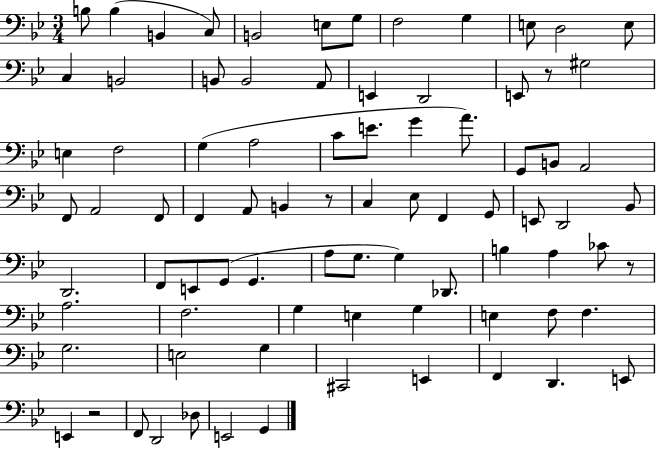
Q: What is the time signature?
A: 3/4